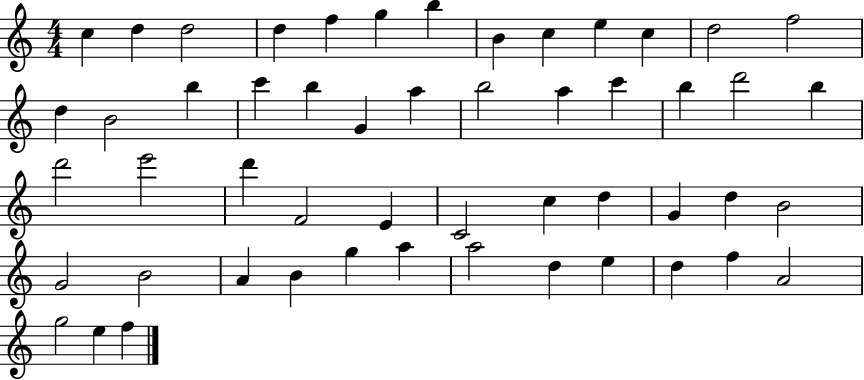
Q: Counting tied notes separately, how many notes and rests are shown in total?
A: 52